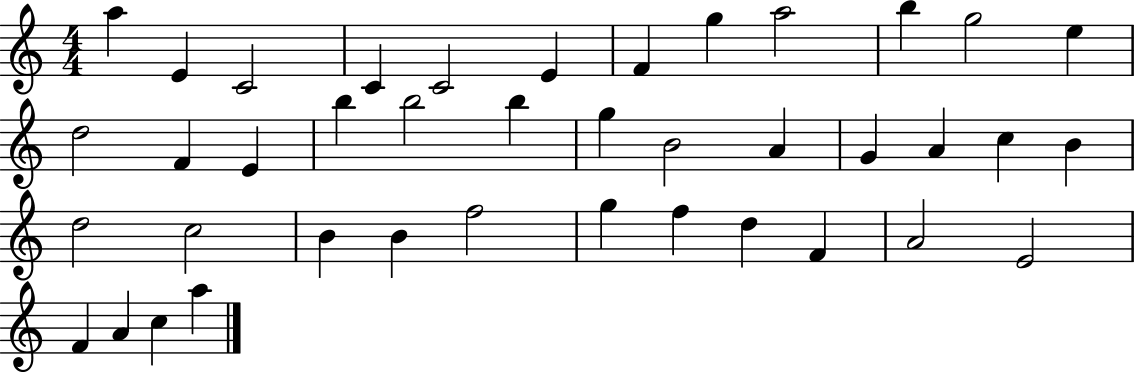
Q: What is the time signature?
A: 4/4